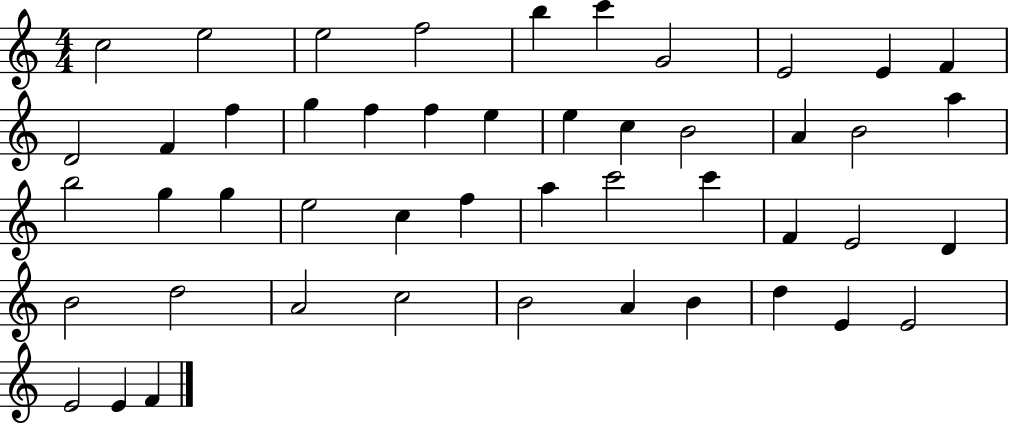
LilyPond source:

{
  \clef treble
  \numericTimeSignature
  \time 4/4
  \key c \major
  c''2 e''2 | e''2 f''2 | b''4 c'''4 g'2 | e'2 e'4 f'4 | \break d'2 f'4 f''4 | g''4 f''4 f''4 e''4 | e''4 c''4 b'2 | a'4 b'2 a''4 | \break b''2 g''4 g''4 | e''2 c''4 f''4 | a''4 c'''2 c'''4 | f'4 e'2 d'4 | \break b'2 d''2 | a'2 c''2 | b'2 a'4 b'4 | d''4 e'4 e'2 | \break e'2 e'4 f'4 | \bar "|."
}